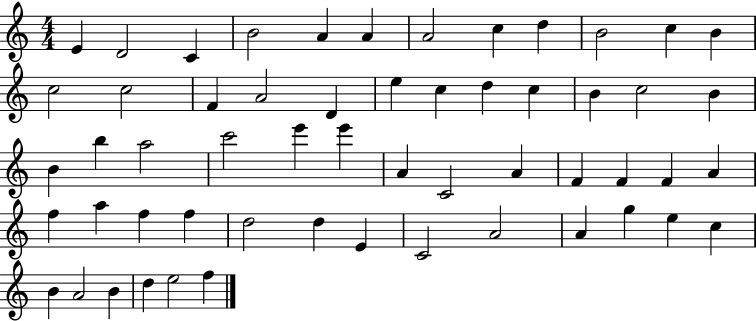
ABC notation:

X:1
T:
M:4/4
L:1/8
K:C
E2 D4 C2 | B4 A2 A2 | A4 c2 d2 | B4 c2 B2 |
c4 c4 | F2 A4 D2 | e2 c2 d2 c2 | B2 c4 B2 |
B2 b2 a4 | c'4 e'2 e'2 | A2 C4 A2 | F2 F2 F2 A2 |
f2 a2 f2 f2 | d4 d2 E2 | C4 A4 | A2 g2 e2 c2 |
B2 A4 B2 | d2 e4 f2 |]